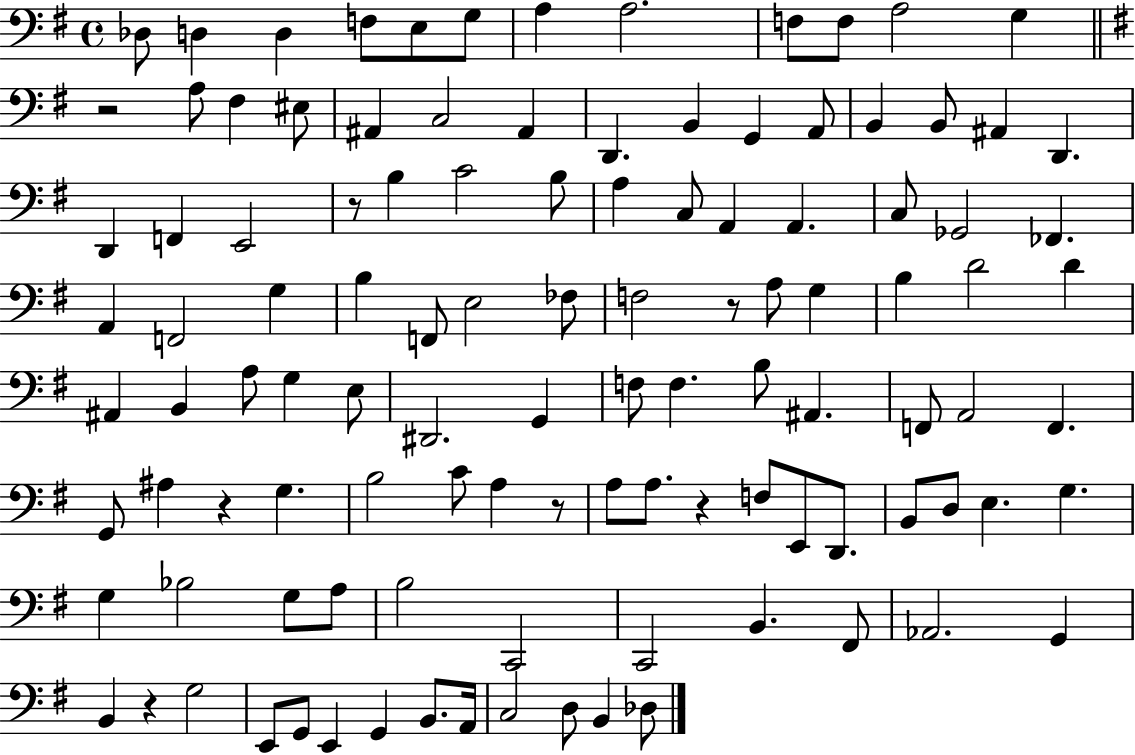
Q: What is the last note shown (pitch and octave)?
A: Db3